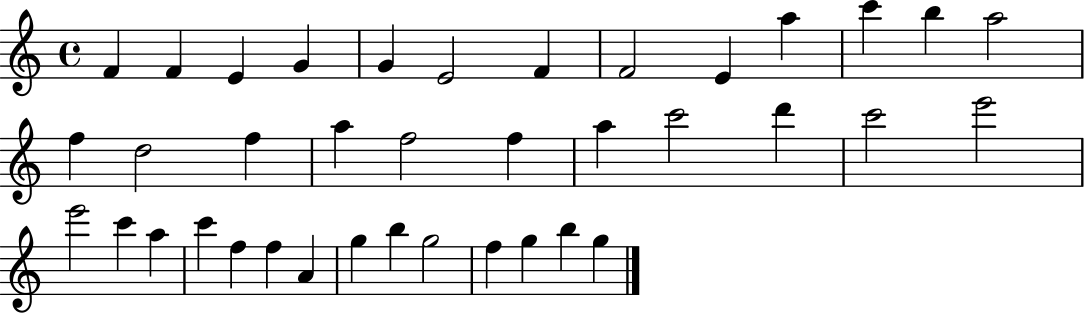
{
  \clef treble
  \time 4/4
  \defaultTimeSignature
  \key c \major
  f'4 f'4 e'4 g'4 | g'4 e'2 f'4 | f'2 e'4 a''4 | c'''4 b''4 a''2 | \break f''4 d''2 f''4 | a''4 f''2 f''4 | a''4 c'''2 d'''4 | c'''2 e'''2 | \break e'''2 c'''4 a''4 | c'''4 f''4 f''4 a'4 | g''4 b''4 g''2 | f''4 g''4 b''4 g''4 | \break \bar "|."
}